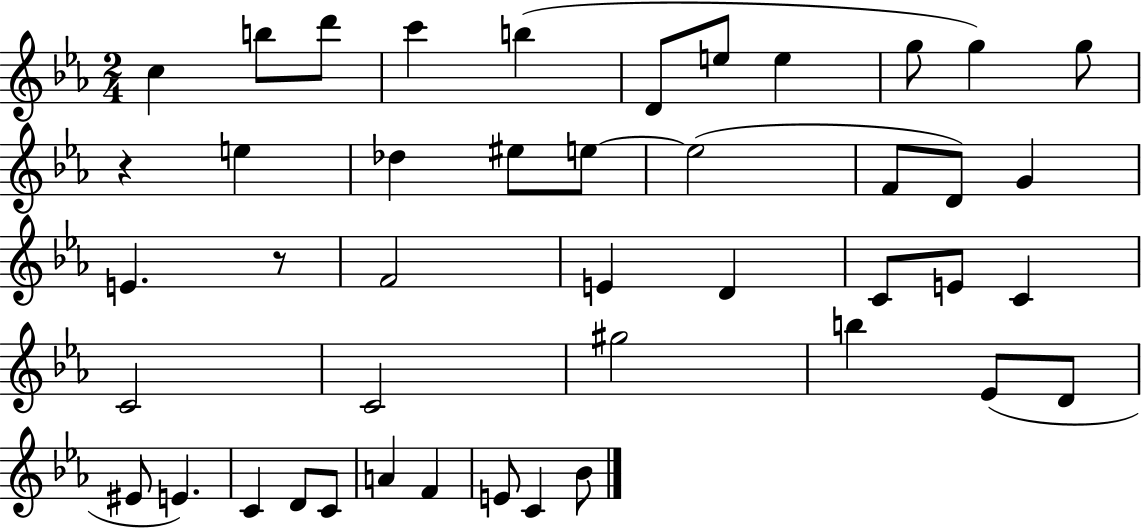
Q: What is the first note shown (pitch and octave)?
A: C5